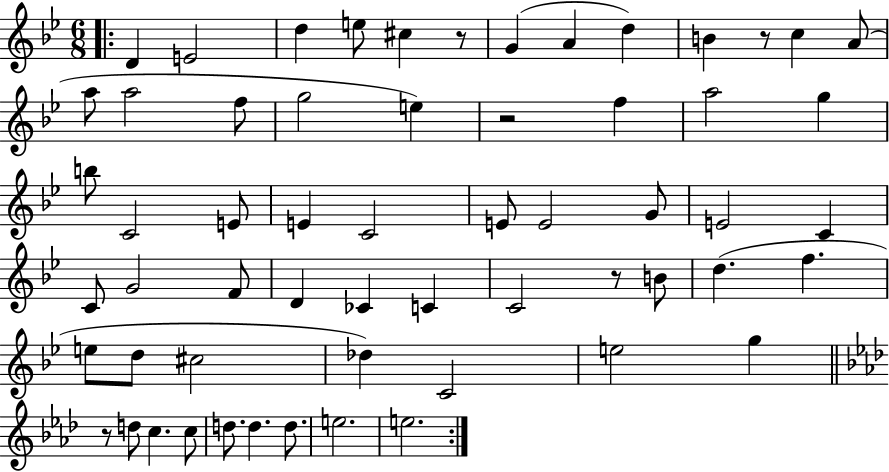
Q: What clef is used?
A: treble